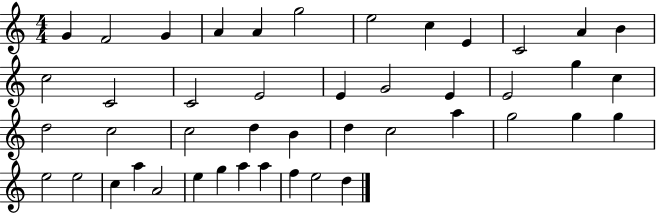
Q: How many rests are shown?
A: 0